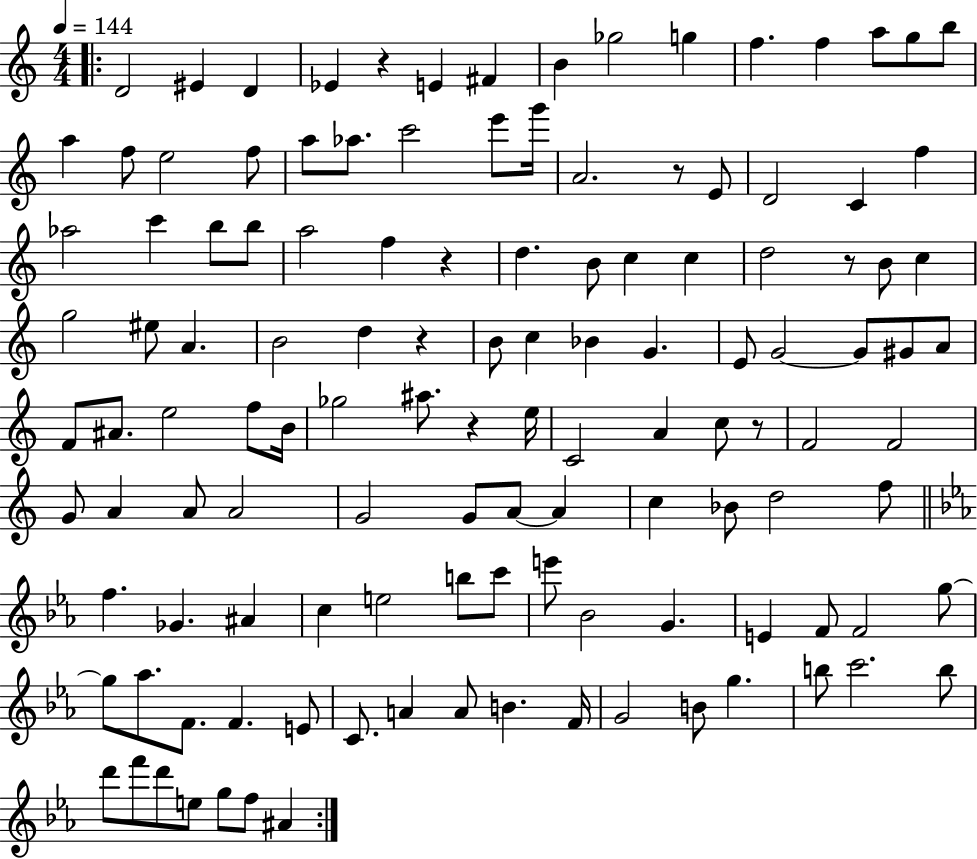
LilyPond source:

{
  \clef treble
  \numericTimeSignature
  \time 4/4
  \key c \major
  \tempo 4 = 144
  \repeat volta 2 { \bar ".|:" d'2 eis'4 d'4 | ees'4 r4 e'4 fis'4 | b'4 ges''2 g''4 | f''4. f''4 a''8 g''8 b''8 | \break a''4 f''8 e''2 f''8 | a''8 aes''8. c'''2 e'''8 g'''16 | a'2. r8 e'8 | d'2 c'4 f''4 | \break aes''2 c'''4 b''8 b''8 | a''2 f''4 r4 | d''4. b'8 c''4 c''4 | d''2 r8 b'8 c''4 | \break g''2 eis''8 a'4. | b'2 d''4 r4 | b'8 c''4 bes'4 g'4. | e'8 g'2~ g'8 gis'8 a'8 | \break f'8 ais'8. e''2 f''8 b'16 | ges''2 ais''8. r4 e''16 | c'2 a'4 c''8 r8 | f'2 f'2 | \break g'8 a'4 a'8 a'2 | g'2 g'8 a'8~ a'4 | c''4 bes'8 d''2 f''8 | \bar "||" \break \key c \minor f''4. ges'4. ais'4 | c''4 e''2 b''8 c'''8 | e'''8 bes'2 g'4. | e'4 f'8 f'2 g''8~ | \break g''8 aes''8. f'8. f'4. e'8 | c'8. a'4 a'8 b'4. f'16 | g'2 b'8 g''4. | b''8 c'''2. b''8 | \break d'''8 f'''8 d'''8 e''8 g''8 f''8 ais'4 | }
}